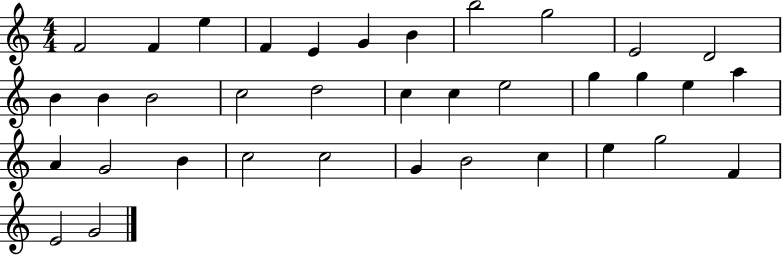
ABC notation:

X:1
T:
M:4/4
L:1/8
K:C
F4 F2 e2 | F2 E2 G2 B2 | b4 g4 | E4 D4 |
B2 B2 B4 | c4 d4 | c2 c2 e4 | g2 g2 e2 a2 |
A2 G4 B2 | c4 c4 | G2 B4 c2 | e2 g4 F2 |
E4 G4 |]